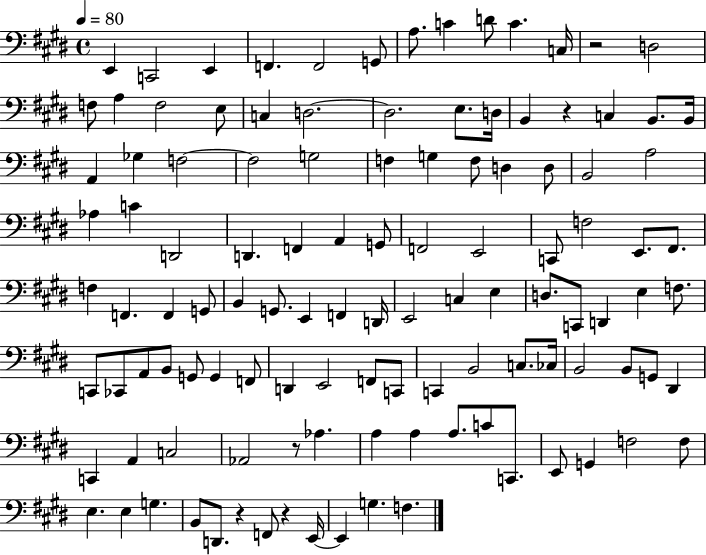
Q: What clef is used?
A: bass